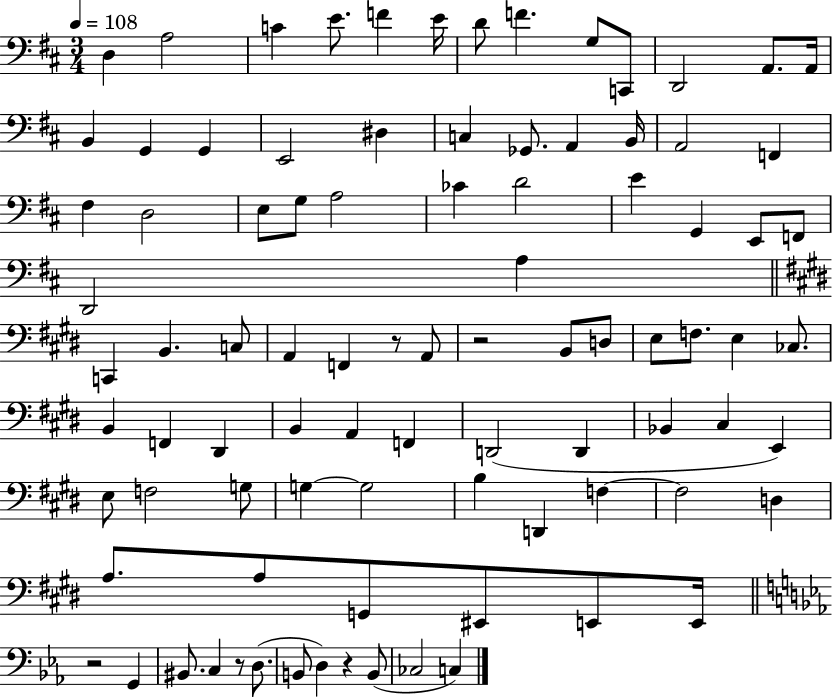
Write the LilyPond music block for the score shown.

{
  \clef bass
  \numericTimeSignature
  \time 3/4
  \key d \major
  \tempo 4 = 108
  d4 a2 | c'4 e'8. f'4 e'16 | d'8 f'4. g8 c,8 | d,2 a,8. a,16 | \break b,4 g,4 g,4 | e,2 dis4 | c4 ges,8. a,4 b,16 | a,2 f,4 | \break fis4 d2 | e8 g8 a2 | ces'4 d'2 | e'4 g,4 e,8 f,8 | \break d,2 a4 | \bar "||" \break \key e \major c,4 b,4. c8 | a,4 f,4 r8 a,8 | r2 b,8 d8 | e8 f8. e4 ces8. | \break b,4 f,4 dis,4 | b,4 a,4 f,4 | d,2( d,4 | bes,4 cis4 e,4) | \break e8 f2 g8 | g4~ g2 | b4 d,4 f4~ | f2 d4 | \break a8. a8 g,8 eis,8 e,8 e,16 | \bar "||" \break \key ees \major r2 g,4 | bis,8. c4 r8 d8.( | b,8 d4) r4 b,8( | ces2 c4) | \break \bar "|."
}